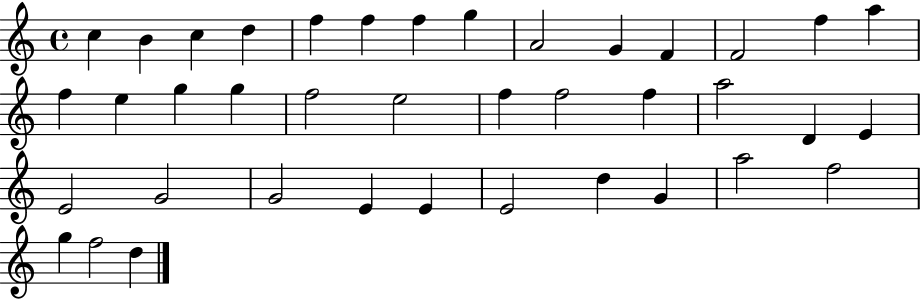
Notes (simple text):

C5/q B4/q C5/q D5/q F5/q F5/q F5/q G5/q A4/h G4/q F4/q F4/h F5/q A5/q F5/q E5/q G5/q G5/q F5/h E5/h F5/q F5/h F5/q A5/h D4/q E4/q E4/h G4/h G4/h E4/q E4/q E4/h D5/q G4/q A5/h F5/h G5/q F5/h D5/q